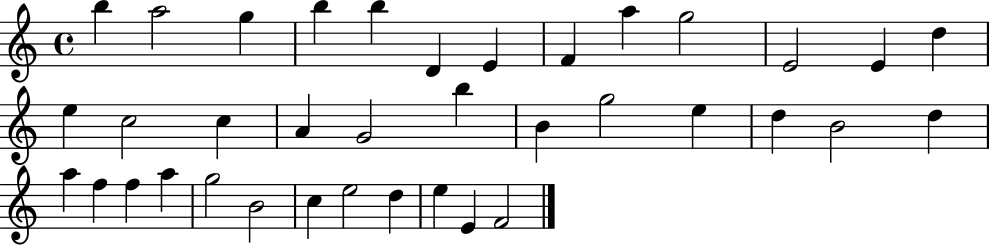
X:1
T:
M:C
L:1/8
K:C
b2 a4 g2 | b2 b2 D2 E2 | F2 a2 g4 | E4 E2 d2 |
e2 c4 c2 | A2 G4 b2 | B2 g4 e2 | d2 B4 d2 |
a2 f2 f2 a2 | g4 B4 | c2 e4 d2 | e2 E2 F4 |]